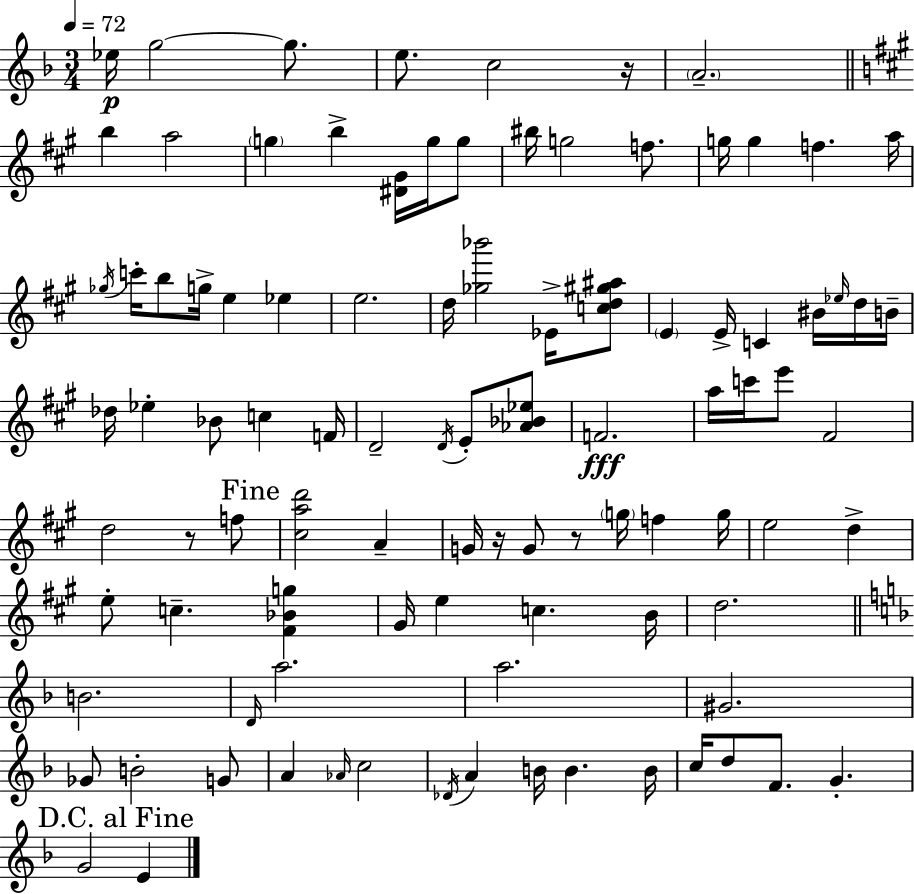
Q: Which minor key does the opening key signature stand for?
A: D minor